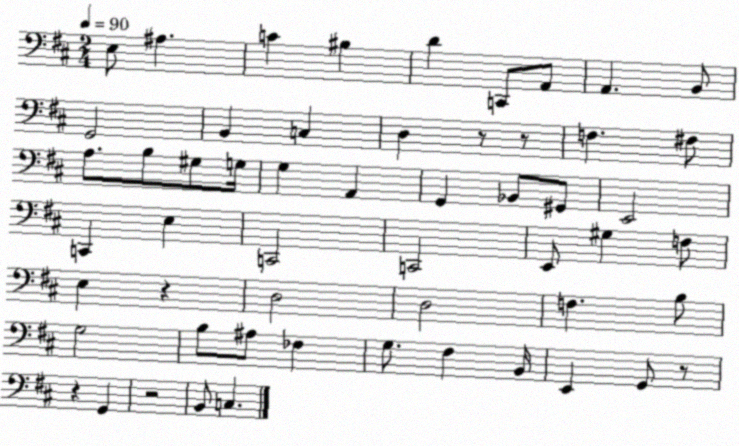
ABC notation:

X:1
T:
M:2/4
L:1/8
Q:1/4=90
K:D clef=bass
E, ^A,3 | =C2 ^B,2 | D2 =C,, A,, | A,,3 B,, |
G,,4 | B,,2 =C,2 | D,2 z z | =F,3 ^F, |
A,3/2 B, ^G, =G,/2 | G,2 A,,2 | G,,2 _B,, ^G,, | E,,4 |
=C,,2 E,2 | =C,,4 | =C,,4 | E,, ^G,2 =F, |
E,2 z2 | D,4 | D,4 | =F,3 B, |
G,4 | B, ^A, _F,2 | G,3/2 F,2 B,,/2 | E,,2 G,, z |
z2 G,,2 | z4 | B,, =C,3 |]